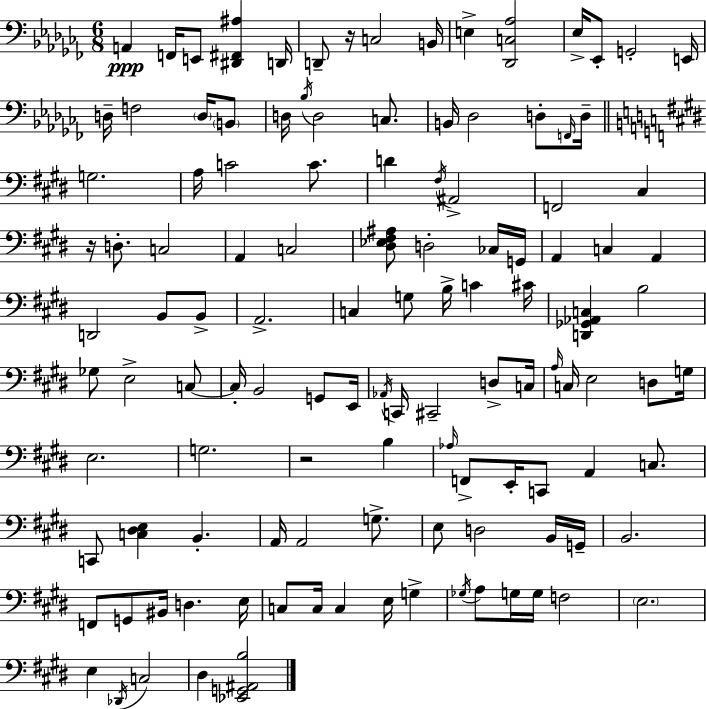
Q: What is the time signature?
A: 6/8